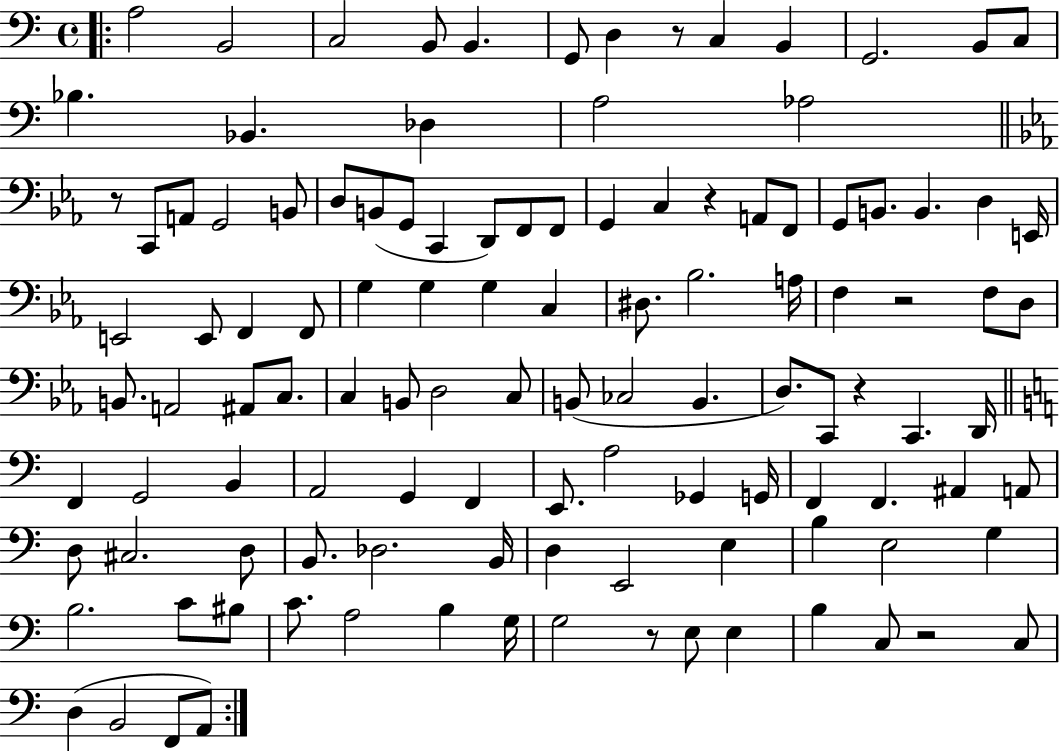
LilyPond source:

{
  \clef bass
  \time 4/4
  \defaultTimeSignature
  \key c \major
  \repeat volta 2 { \bar ".|:" a2 b,2 | c2 b,8 b,4. | g,8 d4 r8 c4 b,4 | g,2. b,8 c8 | \break bes4. bes,4. des4 | a2 aes2 | \bar "||" \break \key ees \major r8 c,8 a,8 g,2 b,8 | d8 b,8( g,8 c,4 d,8) f,8 f,8 | g,4 c4 r4 a,8 f,8 | g,8 b,8. b,4. d4 e,16 | \break e,2 e,8 f,4 f,8 | g4 g4 g4 c4 | dis8. bes2. a16 | f4 r2 f8 d8 | \break b,8. a,2 ais,8 c8. | c4 b,8 d2 c8 | b,8( ces2 b,4. | d8.) c,8 r4 c,4. d,16 | \break \bar "||" \break \key c \major f,4 g,2 b,4 | a,2 g,4 f,4 | e,8. a2 ges,4 g,16 | f,4 f,4. ais,4 a,8 | \break d8 cis2. d8 | b,8. des2. b,16 | d4 e,2 e4 | b4 e2 g4 | \break b2. c'8 bis8 | c'8. a2 b4 g16 | g2 r8 e8 e4 | b4 c8 r2 c8 | \break d4( b,2 f,8 a,8) | }
}